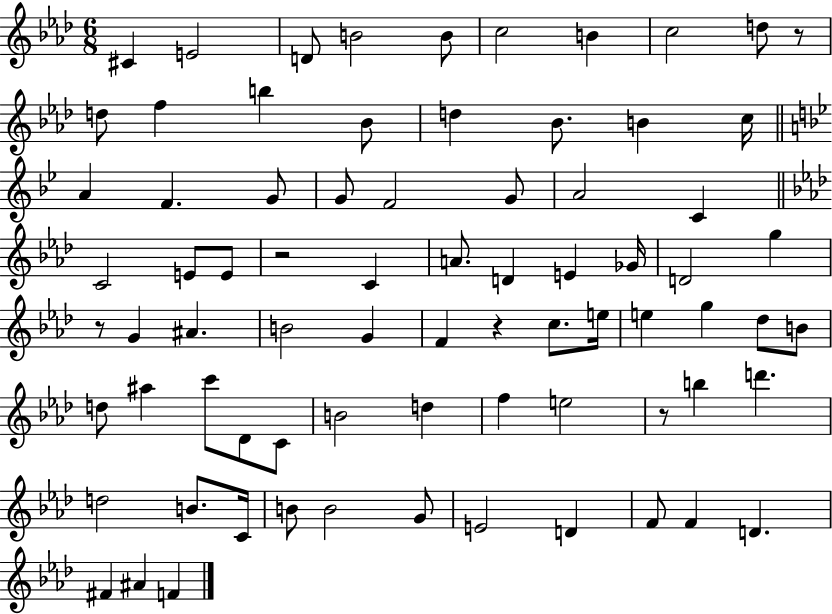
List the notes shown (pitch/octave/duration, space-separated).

C#4/q E4/h D4/e B4/h B4/e C5/h B4/q C5/h D5/e R/e D5/e F5/q B5/q Bb4/e D5/q Bb4/e. B4/q C5/s A4/q F4/q. G4/e G4/e F4/h G4/e A4/h C4/q C4/h E4/e E4/e R/h C4/q A4/e. D4/q E4/q Gb4/s D4/h G5/q R/e G4/q A#4/q. B4/h G4/q F4/q R/q C5/e. E5/s E5/q G5/q Db5/e B4/e D5/e A#5/q C6/e Db4/e C4/e B4/h D5/q F5/q E5/h R/e B5/q D6/q. D5/h B4/e. C4/s B4/e B4/h G4/e E4/h D4/q F4/e F4/q D4/q. F#4/q A#4/q F4/q